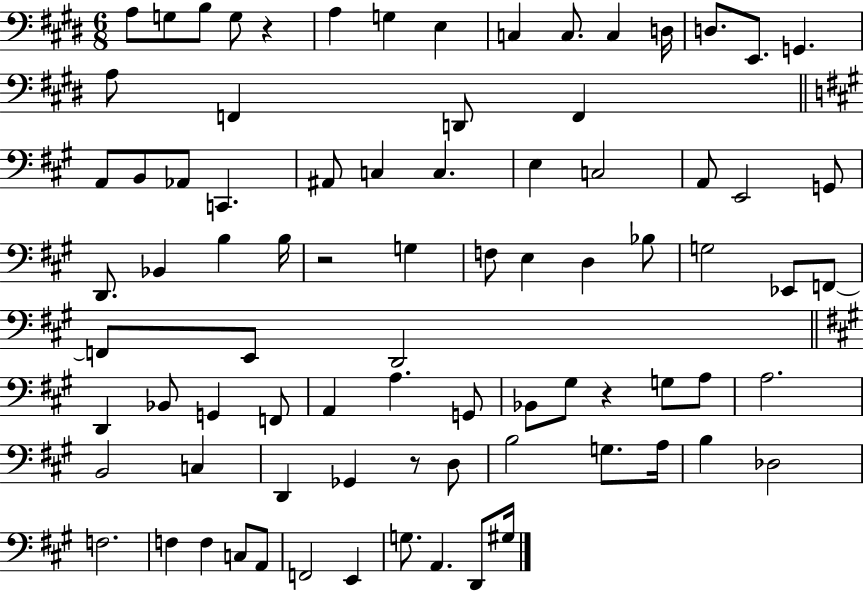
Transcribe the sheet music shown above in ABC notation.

X:1
T:
M:6/8
L:1/8
K:E clef=bass
A, =G, B, =G, z2 | A,2 =G,2 E,2 | =C,2 =C,3/2 =C,2 =D,/2 | =D,3/2 E,,3/2 =G,,3 |
A, =F,,2 =D,, =F,,2 ||
K:A clef=bass
A,, B,, _A,, =C,,3 | ^A,, =C,2 =C,3 | E,2 =C,4 | A,, E,,4 =G,, |
D,,3/2 _B,,2 =B,2 =B,/2 | z4 =G,2 | =F, E,2 D,2 _B, | =G,4 _E,, =F,,- |
=F,, E,, D,,4 ||
K:A clef=bass
D,,2 _B,, =G,,2 =F,, | A,,2 A,3 =G,, | _B,, G, z2 =G, A, | A,6 |
B,,4 =C,2 | D,,2 _G,,2 z D, | B,4 =G,3/2 A,/2 | B,2 _D,4 |
=F,6 | =F,2 =F,2 =C, A,, | =F,,4 E,,2 | =G,3/2 A,,3 D,, ^G,/2 |]